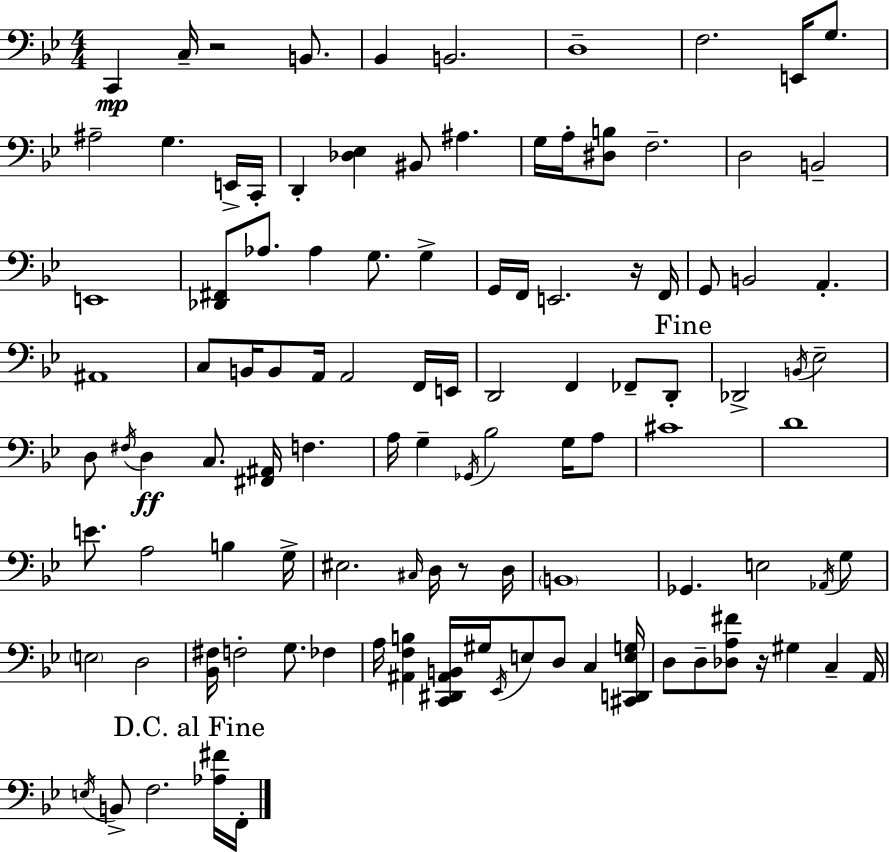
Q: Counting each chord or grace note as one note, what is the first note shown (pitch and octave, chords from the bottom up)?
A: C2